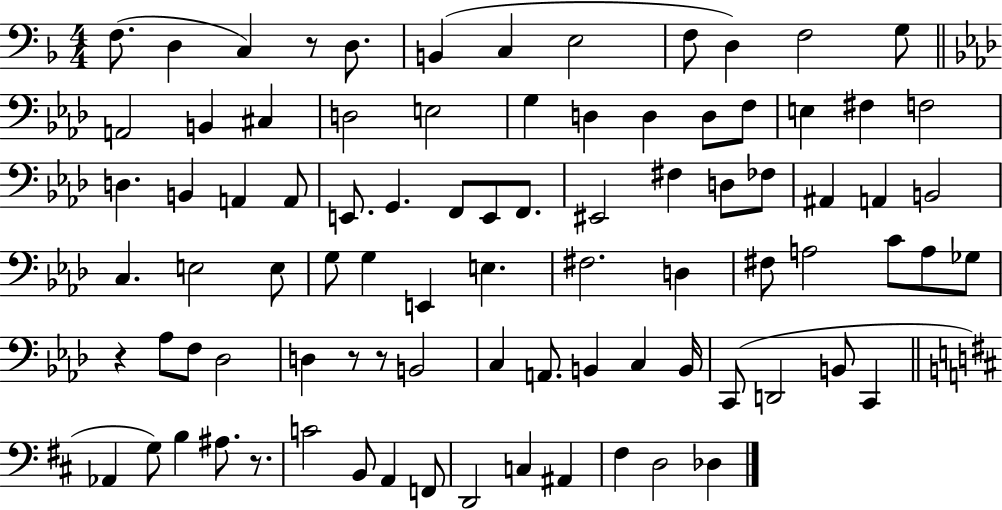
X:1
T:
M:4/4
L:1/8
K:F clef=bass
(F,3/2 D,2 C,2) z D,3/2 | (=B,,2 C,2 E,4 | F, D,2) F,4 G, ||
K:Fm clef=bass
=A,,4 =B,,2 ^C,2 | =D,4 =E,4 | G,2 =D,2 =D,2 =D, F, | =E,2 ^F,2 =F,4 |
=D,3 =B,,2 =A,,2 =A,, | =E,,3/2 G,,3 F,, =E,, F,,3/2 | ^E,,4 ^F,2 =D, _F, | ^A,,2 =A,,2 =B,,4 |
C,3 =E,4 =E, | G, G,2 =E,,2 =E,3 | ^F,6 =D,2 | ^F, =A,4 C =A, _G, |
z2 A, F, D,4 | =D,2 z z =B,,4 | C,2 =A,,3/2 =B,,2 C,2 =B,,/2 | (C,, =D,,4 =B,, C,,2 ||
K:Bm clef=bass
_A,,2 G,) B,2 ^A,3/2 z3/2 | =C4 B,, A,,2 =F,, | D,,4 =C,2 ^A,,2 | F,2 D,4 _D,2 |]